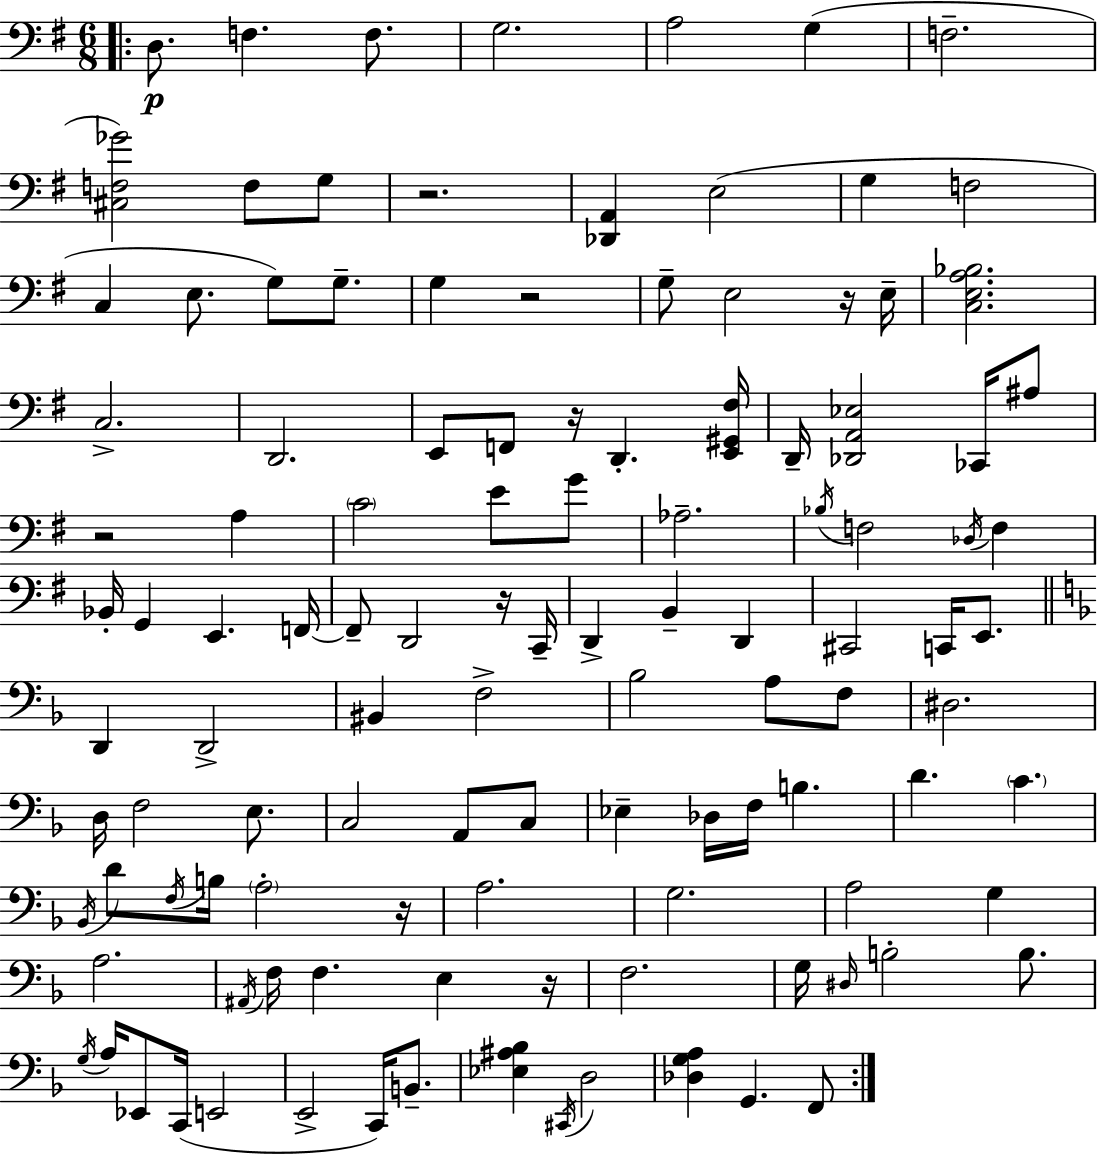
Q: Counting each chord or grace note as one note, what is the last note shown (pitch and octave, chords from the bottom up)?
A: F2